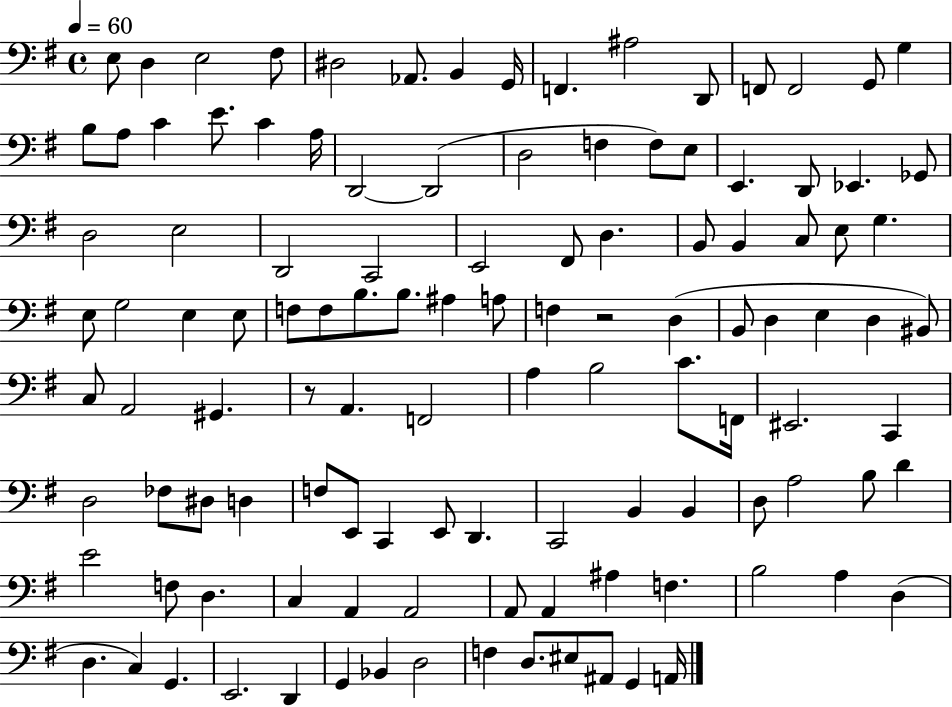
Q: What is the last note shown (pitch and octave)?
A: A2